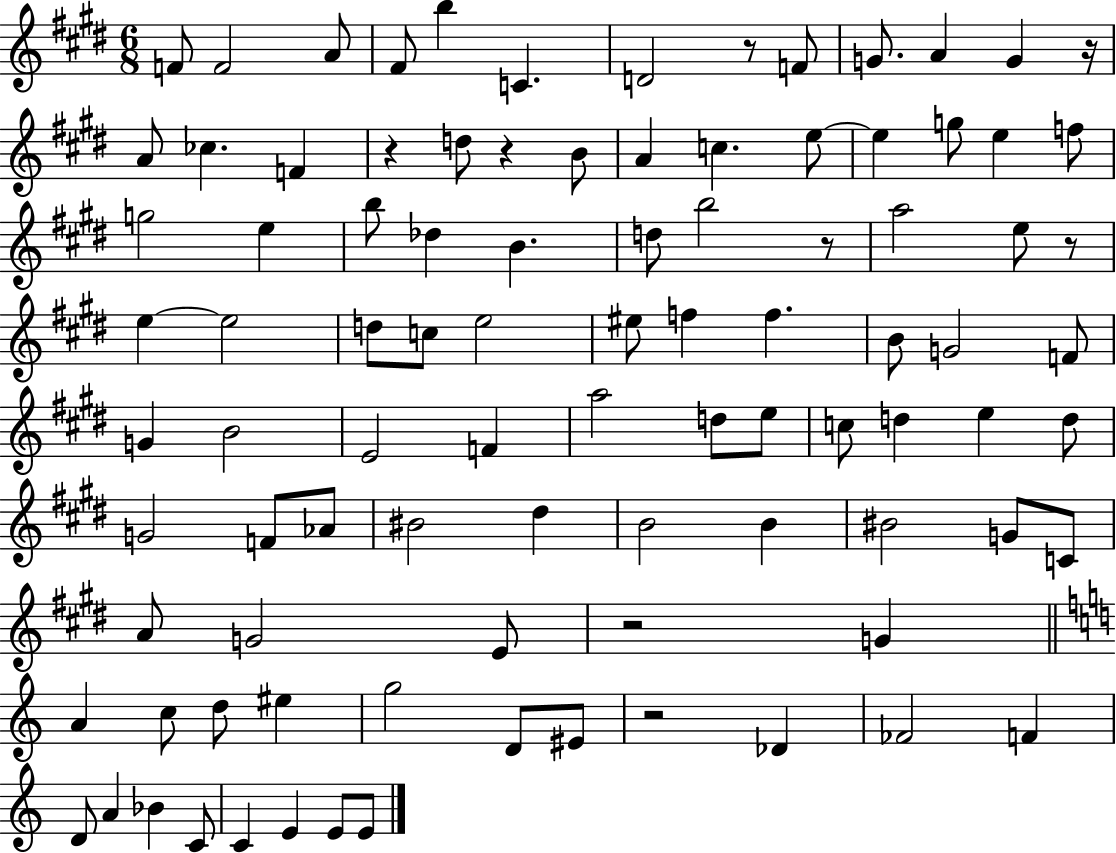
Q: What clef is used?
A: treble